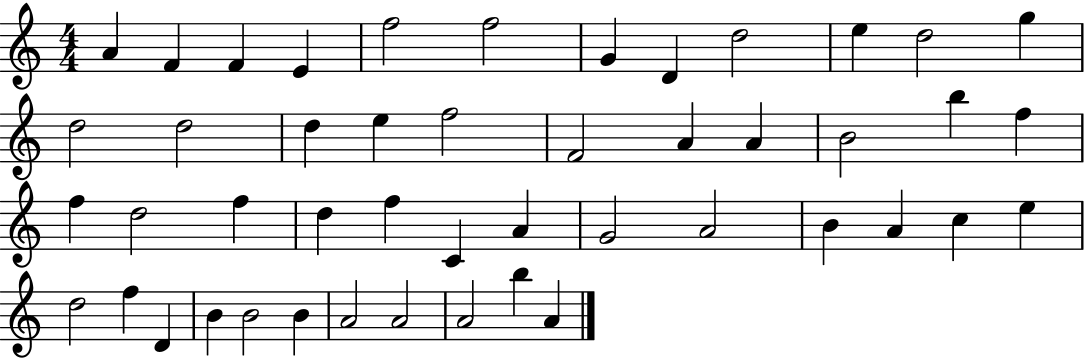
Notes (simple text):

A4/q F4/q F4/q E4/q F5/h F5/h G4/q D4/q D5/h E5/q D5/h G5/q D5/h D5/h D5/q E5/q F5/h F4/h A4/q A4/q B4/h B5/q F5/q F5/q D5/h F5/q D5/q F5/q C4/q A4/q G4/h A4/h B4/q A4/q C5/q E5/q D5/h F5/q D4/q B4/q B4/h B4/q A4/h A4/h A4/h B5/q A4/q